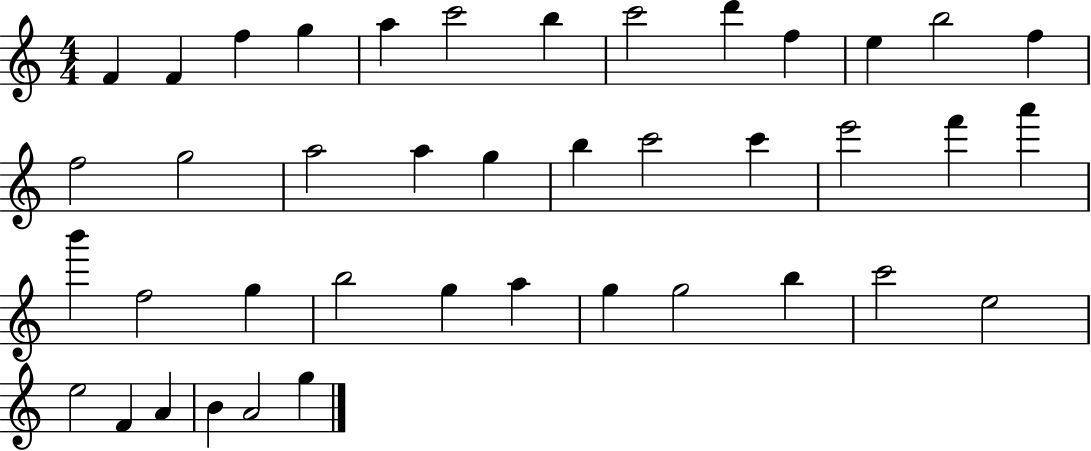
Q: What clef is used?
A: treble